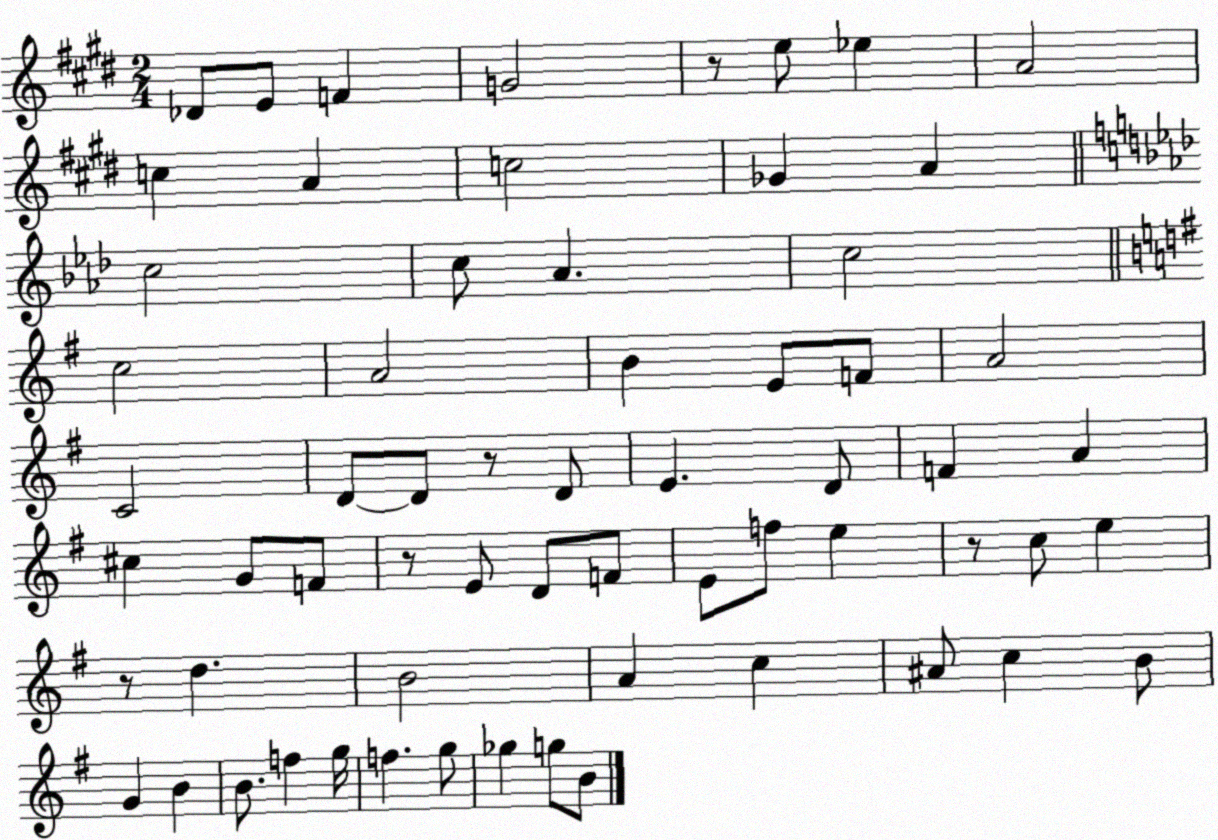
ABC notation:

X:1
T:
M:2/4
L:1/8
K:E
_D E =F2 | =G4 | z e _e2 | A4 |
=c2 A2 | =c4 | _G2 A2 ||
K:Ab
c4 | c A3 | c4 ||
K:G
c4 | A4 | B2 E =F | A4 |
C4 | D- D z D | E3 D | =F2 A2 |
^c2 G =F | z E D =F | E =f e2 | z c e2 |
z d3 | B4 | A2 c2 | ^A c2 B |
G2 B2 | B3/2 =f2 g/2 | =f3 g | _g2 =g B |]